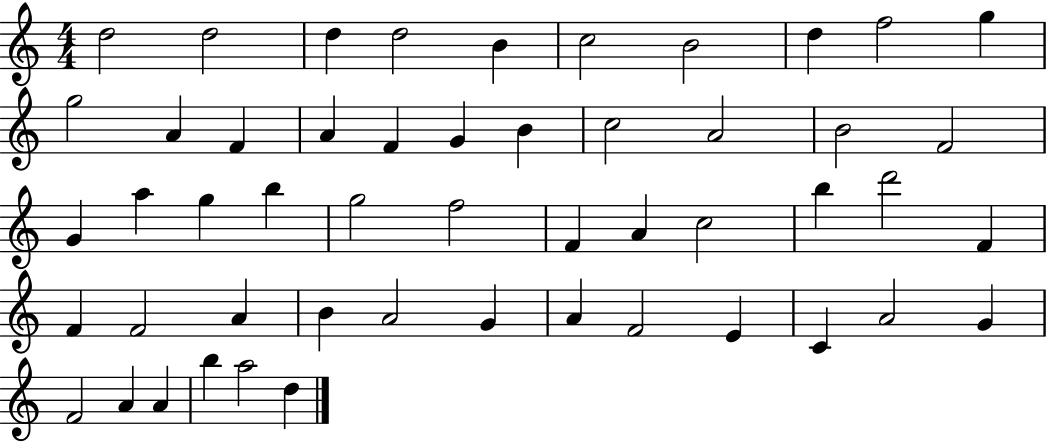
D5/h D5/h D5/q D5/h B4/q C5/h B4/h D5/q F5/h G5/q G5/h A4/q F4/q A4/q F4/q G4/q B4/q C5/h A4/h B4/h F4/h G4/q A5/q G5/q B5/q G5/h F5/h F4/q A4/q C5/h B5/q D6/h F4/q F4/q F4/h A4/q B4/q A4/h G4/q A4/q F4/h E4/q C4/q A4/h G4/q F4/h A4/q A4/q B5/q A5/h D5/q